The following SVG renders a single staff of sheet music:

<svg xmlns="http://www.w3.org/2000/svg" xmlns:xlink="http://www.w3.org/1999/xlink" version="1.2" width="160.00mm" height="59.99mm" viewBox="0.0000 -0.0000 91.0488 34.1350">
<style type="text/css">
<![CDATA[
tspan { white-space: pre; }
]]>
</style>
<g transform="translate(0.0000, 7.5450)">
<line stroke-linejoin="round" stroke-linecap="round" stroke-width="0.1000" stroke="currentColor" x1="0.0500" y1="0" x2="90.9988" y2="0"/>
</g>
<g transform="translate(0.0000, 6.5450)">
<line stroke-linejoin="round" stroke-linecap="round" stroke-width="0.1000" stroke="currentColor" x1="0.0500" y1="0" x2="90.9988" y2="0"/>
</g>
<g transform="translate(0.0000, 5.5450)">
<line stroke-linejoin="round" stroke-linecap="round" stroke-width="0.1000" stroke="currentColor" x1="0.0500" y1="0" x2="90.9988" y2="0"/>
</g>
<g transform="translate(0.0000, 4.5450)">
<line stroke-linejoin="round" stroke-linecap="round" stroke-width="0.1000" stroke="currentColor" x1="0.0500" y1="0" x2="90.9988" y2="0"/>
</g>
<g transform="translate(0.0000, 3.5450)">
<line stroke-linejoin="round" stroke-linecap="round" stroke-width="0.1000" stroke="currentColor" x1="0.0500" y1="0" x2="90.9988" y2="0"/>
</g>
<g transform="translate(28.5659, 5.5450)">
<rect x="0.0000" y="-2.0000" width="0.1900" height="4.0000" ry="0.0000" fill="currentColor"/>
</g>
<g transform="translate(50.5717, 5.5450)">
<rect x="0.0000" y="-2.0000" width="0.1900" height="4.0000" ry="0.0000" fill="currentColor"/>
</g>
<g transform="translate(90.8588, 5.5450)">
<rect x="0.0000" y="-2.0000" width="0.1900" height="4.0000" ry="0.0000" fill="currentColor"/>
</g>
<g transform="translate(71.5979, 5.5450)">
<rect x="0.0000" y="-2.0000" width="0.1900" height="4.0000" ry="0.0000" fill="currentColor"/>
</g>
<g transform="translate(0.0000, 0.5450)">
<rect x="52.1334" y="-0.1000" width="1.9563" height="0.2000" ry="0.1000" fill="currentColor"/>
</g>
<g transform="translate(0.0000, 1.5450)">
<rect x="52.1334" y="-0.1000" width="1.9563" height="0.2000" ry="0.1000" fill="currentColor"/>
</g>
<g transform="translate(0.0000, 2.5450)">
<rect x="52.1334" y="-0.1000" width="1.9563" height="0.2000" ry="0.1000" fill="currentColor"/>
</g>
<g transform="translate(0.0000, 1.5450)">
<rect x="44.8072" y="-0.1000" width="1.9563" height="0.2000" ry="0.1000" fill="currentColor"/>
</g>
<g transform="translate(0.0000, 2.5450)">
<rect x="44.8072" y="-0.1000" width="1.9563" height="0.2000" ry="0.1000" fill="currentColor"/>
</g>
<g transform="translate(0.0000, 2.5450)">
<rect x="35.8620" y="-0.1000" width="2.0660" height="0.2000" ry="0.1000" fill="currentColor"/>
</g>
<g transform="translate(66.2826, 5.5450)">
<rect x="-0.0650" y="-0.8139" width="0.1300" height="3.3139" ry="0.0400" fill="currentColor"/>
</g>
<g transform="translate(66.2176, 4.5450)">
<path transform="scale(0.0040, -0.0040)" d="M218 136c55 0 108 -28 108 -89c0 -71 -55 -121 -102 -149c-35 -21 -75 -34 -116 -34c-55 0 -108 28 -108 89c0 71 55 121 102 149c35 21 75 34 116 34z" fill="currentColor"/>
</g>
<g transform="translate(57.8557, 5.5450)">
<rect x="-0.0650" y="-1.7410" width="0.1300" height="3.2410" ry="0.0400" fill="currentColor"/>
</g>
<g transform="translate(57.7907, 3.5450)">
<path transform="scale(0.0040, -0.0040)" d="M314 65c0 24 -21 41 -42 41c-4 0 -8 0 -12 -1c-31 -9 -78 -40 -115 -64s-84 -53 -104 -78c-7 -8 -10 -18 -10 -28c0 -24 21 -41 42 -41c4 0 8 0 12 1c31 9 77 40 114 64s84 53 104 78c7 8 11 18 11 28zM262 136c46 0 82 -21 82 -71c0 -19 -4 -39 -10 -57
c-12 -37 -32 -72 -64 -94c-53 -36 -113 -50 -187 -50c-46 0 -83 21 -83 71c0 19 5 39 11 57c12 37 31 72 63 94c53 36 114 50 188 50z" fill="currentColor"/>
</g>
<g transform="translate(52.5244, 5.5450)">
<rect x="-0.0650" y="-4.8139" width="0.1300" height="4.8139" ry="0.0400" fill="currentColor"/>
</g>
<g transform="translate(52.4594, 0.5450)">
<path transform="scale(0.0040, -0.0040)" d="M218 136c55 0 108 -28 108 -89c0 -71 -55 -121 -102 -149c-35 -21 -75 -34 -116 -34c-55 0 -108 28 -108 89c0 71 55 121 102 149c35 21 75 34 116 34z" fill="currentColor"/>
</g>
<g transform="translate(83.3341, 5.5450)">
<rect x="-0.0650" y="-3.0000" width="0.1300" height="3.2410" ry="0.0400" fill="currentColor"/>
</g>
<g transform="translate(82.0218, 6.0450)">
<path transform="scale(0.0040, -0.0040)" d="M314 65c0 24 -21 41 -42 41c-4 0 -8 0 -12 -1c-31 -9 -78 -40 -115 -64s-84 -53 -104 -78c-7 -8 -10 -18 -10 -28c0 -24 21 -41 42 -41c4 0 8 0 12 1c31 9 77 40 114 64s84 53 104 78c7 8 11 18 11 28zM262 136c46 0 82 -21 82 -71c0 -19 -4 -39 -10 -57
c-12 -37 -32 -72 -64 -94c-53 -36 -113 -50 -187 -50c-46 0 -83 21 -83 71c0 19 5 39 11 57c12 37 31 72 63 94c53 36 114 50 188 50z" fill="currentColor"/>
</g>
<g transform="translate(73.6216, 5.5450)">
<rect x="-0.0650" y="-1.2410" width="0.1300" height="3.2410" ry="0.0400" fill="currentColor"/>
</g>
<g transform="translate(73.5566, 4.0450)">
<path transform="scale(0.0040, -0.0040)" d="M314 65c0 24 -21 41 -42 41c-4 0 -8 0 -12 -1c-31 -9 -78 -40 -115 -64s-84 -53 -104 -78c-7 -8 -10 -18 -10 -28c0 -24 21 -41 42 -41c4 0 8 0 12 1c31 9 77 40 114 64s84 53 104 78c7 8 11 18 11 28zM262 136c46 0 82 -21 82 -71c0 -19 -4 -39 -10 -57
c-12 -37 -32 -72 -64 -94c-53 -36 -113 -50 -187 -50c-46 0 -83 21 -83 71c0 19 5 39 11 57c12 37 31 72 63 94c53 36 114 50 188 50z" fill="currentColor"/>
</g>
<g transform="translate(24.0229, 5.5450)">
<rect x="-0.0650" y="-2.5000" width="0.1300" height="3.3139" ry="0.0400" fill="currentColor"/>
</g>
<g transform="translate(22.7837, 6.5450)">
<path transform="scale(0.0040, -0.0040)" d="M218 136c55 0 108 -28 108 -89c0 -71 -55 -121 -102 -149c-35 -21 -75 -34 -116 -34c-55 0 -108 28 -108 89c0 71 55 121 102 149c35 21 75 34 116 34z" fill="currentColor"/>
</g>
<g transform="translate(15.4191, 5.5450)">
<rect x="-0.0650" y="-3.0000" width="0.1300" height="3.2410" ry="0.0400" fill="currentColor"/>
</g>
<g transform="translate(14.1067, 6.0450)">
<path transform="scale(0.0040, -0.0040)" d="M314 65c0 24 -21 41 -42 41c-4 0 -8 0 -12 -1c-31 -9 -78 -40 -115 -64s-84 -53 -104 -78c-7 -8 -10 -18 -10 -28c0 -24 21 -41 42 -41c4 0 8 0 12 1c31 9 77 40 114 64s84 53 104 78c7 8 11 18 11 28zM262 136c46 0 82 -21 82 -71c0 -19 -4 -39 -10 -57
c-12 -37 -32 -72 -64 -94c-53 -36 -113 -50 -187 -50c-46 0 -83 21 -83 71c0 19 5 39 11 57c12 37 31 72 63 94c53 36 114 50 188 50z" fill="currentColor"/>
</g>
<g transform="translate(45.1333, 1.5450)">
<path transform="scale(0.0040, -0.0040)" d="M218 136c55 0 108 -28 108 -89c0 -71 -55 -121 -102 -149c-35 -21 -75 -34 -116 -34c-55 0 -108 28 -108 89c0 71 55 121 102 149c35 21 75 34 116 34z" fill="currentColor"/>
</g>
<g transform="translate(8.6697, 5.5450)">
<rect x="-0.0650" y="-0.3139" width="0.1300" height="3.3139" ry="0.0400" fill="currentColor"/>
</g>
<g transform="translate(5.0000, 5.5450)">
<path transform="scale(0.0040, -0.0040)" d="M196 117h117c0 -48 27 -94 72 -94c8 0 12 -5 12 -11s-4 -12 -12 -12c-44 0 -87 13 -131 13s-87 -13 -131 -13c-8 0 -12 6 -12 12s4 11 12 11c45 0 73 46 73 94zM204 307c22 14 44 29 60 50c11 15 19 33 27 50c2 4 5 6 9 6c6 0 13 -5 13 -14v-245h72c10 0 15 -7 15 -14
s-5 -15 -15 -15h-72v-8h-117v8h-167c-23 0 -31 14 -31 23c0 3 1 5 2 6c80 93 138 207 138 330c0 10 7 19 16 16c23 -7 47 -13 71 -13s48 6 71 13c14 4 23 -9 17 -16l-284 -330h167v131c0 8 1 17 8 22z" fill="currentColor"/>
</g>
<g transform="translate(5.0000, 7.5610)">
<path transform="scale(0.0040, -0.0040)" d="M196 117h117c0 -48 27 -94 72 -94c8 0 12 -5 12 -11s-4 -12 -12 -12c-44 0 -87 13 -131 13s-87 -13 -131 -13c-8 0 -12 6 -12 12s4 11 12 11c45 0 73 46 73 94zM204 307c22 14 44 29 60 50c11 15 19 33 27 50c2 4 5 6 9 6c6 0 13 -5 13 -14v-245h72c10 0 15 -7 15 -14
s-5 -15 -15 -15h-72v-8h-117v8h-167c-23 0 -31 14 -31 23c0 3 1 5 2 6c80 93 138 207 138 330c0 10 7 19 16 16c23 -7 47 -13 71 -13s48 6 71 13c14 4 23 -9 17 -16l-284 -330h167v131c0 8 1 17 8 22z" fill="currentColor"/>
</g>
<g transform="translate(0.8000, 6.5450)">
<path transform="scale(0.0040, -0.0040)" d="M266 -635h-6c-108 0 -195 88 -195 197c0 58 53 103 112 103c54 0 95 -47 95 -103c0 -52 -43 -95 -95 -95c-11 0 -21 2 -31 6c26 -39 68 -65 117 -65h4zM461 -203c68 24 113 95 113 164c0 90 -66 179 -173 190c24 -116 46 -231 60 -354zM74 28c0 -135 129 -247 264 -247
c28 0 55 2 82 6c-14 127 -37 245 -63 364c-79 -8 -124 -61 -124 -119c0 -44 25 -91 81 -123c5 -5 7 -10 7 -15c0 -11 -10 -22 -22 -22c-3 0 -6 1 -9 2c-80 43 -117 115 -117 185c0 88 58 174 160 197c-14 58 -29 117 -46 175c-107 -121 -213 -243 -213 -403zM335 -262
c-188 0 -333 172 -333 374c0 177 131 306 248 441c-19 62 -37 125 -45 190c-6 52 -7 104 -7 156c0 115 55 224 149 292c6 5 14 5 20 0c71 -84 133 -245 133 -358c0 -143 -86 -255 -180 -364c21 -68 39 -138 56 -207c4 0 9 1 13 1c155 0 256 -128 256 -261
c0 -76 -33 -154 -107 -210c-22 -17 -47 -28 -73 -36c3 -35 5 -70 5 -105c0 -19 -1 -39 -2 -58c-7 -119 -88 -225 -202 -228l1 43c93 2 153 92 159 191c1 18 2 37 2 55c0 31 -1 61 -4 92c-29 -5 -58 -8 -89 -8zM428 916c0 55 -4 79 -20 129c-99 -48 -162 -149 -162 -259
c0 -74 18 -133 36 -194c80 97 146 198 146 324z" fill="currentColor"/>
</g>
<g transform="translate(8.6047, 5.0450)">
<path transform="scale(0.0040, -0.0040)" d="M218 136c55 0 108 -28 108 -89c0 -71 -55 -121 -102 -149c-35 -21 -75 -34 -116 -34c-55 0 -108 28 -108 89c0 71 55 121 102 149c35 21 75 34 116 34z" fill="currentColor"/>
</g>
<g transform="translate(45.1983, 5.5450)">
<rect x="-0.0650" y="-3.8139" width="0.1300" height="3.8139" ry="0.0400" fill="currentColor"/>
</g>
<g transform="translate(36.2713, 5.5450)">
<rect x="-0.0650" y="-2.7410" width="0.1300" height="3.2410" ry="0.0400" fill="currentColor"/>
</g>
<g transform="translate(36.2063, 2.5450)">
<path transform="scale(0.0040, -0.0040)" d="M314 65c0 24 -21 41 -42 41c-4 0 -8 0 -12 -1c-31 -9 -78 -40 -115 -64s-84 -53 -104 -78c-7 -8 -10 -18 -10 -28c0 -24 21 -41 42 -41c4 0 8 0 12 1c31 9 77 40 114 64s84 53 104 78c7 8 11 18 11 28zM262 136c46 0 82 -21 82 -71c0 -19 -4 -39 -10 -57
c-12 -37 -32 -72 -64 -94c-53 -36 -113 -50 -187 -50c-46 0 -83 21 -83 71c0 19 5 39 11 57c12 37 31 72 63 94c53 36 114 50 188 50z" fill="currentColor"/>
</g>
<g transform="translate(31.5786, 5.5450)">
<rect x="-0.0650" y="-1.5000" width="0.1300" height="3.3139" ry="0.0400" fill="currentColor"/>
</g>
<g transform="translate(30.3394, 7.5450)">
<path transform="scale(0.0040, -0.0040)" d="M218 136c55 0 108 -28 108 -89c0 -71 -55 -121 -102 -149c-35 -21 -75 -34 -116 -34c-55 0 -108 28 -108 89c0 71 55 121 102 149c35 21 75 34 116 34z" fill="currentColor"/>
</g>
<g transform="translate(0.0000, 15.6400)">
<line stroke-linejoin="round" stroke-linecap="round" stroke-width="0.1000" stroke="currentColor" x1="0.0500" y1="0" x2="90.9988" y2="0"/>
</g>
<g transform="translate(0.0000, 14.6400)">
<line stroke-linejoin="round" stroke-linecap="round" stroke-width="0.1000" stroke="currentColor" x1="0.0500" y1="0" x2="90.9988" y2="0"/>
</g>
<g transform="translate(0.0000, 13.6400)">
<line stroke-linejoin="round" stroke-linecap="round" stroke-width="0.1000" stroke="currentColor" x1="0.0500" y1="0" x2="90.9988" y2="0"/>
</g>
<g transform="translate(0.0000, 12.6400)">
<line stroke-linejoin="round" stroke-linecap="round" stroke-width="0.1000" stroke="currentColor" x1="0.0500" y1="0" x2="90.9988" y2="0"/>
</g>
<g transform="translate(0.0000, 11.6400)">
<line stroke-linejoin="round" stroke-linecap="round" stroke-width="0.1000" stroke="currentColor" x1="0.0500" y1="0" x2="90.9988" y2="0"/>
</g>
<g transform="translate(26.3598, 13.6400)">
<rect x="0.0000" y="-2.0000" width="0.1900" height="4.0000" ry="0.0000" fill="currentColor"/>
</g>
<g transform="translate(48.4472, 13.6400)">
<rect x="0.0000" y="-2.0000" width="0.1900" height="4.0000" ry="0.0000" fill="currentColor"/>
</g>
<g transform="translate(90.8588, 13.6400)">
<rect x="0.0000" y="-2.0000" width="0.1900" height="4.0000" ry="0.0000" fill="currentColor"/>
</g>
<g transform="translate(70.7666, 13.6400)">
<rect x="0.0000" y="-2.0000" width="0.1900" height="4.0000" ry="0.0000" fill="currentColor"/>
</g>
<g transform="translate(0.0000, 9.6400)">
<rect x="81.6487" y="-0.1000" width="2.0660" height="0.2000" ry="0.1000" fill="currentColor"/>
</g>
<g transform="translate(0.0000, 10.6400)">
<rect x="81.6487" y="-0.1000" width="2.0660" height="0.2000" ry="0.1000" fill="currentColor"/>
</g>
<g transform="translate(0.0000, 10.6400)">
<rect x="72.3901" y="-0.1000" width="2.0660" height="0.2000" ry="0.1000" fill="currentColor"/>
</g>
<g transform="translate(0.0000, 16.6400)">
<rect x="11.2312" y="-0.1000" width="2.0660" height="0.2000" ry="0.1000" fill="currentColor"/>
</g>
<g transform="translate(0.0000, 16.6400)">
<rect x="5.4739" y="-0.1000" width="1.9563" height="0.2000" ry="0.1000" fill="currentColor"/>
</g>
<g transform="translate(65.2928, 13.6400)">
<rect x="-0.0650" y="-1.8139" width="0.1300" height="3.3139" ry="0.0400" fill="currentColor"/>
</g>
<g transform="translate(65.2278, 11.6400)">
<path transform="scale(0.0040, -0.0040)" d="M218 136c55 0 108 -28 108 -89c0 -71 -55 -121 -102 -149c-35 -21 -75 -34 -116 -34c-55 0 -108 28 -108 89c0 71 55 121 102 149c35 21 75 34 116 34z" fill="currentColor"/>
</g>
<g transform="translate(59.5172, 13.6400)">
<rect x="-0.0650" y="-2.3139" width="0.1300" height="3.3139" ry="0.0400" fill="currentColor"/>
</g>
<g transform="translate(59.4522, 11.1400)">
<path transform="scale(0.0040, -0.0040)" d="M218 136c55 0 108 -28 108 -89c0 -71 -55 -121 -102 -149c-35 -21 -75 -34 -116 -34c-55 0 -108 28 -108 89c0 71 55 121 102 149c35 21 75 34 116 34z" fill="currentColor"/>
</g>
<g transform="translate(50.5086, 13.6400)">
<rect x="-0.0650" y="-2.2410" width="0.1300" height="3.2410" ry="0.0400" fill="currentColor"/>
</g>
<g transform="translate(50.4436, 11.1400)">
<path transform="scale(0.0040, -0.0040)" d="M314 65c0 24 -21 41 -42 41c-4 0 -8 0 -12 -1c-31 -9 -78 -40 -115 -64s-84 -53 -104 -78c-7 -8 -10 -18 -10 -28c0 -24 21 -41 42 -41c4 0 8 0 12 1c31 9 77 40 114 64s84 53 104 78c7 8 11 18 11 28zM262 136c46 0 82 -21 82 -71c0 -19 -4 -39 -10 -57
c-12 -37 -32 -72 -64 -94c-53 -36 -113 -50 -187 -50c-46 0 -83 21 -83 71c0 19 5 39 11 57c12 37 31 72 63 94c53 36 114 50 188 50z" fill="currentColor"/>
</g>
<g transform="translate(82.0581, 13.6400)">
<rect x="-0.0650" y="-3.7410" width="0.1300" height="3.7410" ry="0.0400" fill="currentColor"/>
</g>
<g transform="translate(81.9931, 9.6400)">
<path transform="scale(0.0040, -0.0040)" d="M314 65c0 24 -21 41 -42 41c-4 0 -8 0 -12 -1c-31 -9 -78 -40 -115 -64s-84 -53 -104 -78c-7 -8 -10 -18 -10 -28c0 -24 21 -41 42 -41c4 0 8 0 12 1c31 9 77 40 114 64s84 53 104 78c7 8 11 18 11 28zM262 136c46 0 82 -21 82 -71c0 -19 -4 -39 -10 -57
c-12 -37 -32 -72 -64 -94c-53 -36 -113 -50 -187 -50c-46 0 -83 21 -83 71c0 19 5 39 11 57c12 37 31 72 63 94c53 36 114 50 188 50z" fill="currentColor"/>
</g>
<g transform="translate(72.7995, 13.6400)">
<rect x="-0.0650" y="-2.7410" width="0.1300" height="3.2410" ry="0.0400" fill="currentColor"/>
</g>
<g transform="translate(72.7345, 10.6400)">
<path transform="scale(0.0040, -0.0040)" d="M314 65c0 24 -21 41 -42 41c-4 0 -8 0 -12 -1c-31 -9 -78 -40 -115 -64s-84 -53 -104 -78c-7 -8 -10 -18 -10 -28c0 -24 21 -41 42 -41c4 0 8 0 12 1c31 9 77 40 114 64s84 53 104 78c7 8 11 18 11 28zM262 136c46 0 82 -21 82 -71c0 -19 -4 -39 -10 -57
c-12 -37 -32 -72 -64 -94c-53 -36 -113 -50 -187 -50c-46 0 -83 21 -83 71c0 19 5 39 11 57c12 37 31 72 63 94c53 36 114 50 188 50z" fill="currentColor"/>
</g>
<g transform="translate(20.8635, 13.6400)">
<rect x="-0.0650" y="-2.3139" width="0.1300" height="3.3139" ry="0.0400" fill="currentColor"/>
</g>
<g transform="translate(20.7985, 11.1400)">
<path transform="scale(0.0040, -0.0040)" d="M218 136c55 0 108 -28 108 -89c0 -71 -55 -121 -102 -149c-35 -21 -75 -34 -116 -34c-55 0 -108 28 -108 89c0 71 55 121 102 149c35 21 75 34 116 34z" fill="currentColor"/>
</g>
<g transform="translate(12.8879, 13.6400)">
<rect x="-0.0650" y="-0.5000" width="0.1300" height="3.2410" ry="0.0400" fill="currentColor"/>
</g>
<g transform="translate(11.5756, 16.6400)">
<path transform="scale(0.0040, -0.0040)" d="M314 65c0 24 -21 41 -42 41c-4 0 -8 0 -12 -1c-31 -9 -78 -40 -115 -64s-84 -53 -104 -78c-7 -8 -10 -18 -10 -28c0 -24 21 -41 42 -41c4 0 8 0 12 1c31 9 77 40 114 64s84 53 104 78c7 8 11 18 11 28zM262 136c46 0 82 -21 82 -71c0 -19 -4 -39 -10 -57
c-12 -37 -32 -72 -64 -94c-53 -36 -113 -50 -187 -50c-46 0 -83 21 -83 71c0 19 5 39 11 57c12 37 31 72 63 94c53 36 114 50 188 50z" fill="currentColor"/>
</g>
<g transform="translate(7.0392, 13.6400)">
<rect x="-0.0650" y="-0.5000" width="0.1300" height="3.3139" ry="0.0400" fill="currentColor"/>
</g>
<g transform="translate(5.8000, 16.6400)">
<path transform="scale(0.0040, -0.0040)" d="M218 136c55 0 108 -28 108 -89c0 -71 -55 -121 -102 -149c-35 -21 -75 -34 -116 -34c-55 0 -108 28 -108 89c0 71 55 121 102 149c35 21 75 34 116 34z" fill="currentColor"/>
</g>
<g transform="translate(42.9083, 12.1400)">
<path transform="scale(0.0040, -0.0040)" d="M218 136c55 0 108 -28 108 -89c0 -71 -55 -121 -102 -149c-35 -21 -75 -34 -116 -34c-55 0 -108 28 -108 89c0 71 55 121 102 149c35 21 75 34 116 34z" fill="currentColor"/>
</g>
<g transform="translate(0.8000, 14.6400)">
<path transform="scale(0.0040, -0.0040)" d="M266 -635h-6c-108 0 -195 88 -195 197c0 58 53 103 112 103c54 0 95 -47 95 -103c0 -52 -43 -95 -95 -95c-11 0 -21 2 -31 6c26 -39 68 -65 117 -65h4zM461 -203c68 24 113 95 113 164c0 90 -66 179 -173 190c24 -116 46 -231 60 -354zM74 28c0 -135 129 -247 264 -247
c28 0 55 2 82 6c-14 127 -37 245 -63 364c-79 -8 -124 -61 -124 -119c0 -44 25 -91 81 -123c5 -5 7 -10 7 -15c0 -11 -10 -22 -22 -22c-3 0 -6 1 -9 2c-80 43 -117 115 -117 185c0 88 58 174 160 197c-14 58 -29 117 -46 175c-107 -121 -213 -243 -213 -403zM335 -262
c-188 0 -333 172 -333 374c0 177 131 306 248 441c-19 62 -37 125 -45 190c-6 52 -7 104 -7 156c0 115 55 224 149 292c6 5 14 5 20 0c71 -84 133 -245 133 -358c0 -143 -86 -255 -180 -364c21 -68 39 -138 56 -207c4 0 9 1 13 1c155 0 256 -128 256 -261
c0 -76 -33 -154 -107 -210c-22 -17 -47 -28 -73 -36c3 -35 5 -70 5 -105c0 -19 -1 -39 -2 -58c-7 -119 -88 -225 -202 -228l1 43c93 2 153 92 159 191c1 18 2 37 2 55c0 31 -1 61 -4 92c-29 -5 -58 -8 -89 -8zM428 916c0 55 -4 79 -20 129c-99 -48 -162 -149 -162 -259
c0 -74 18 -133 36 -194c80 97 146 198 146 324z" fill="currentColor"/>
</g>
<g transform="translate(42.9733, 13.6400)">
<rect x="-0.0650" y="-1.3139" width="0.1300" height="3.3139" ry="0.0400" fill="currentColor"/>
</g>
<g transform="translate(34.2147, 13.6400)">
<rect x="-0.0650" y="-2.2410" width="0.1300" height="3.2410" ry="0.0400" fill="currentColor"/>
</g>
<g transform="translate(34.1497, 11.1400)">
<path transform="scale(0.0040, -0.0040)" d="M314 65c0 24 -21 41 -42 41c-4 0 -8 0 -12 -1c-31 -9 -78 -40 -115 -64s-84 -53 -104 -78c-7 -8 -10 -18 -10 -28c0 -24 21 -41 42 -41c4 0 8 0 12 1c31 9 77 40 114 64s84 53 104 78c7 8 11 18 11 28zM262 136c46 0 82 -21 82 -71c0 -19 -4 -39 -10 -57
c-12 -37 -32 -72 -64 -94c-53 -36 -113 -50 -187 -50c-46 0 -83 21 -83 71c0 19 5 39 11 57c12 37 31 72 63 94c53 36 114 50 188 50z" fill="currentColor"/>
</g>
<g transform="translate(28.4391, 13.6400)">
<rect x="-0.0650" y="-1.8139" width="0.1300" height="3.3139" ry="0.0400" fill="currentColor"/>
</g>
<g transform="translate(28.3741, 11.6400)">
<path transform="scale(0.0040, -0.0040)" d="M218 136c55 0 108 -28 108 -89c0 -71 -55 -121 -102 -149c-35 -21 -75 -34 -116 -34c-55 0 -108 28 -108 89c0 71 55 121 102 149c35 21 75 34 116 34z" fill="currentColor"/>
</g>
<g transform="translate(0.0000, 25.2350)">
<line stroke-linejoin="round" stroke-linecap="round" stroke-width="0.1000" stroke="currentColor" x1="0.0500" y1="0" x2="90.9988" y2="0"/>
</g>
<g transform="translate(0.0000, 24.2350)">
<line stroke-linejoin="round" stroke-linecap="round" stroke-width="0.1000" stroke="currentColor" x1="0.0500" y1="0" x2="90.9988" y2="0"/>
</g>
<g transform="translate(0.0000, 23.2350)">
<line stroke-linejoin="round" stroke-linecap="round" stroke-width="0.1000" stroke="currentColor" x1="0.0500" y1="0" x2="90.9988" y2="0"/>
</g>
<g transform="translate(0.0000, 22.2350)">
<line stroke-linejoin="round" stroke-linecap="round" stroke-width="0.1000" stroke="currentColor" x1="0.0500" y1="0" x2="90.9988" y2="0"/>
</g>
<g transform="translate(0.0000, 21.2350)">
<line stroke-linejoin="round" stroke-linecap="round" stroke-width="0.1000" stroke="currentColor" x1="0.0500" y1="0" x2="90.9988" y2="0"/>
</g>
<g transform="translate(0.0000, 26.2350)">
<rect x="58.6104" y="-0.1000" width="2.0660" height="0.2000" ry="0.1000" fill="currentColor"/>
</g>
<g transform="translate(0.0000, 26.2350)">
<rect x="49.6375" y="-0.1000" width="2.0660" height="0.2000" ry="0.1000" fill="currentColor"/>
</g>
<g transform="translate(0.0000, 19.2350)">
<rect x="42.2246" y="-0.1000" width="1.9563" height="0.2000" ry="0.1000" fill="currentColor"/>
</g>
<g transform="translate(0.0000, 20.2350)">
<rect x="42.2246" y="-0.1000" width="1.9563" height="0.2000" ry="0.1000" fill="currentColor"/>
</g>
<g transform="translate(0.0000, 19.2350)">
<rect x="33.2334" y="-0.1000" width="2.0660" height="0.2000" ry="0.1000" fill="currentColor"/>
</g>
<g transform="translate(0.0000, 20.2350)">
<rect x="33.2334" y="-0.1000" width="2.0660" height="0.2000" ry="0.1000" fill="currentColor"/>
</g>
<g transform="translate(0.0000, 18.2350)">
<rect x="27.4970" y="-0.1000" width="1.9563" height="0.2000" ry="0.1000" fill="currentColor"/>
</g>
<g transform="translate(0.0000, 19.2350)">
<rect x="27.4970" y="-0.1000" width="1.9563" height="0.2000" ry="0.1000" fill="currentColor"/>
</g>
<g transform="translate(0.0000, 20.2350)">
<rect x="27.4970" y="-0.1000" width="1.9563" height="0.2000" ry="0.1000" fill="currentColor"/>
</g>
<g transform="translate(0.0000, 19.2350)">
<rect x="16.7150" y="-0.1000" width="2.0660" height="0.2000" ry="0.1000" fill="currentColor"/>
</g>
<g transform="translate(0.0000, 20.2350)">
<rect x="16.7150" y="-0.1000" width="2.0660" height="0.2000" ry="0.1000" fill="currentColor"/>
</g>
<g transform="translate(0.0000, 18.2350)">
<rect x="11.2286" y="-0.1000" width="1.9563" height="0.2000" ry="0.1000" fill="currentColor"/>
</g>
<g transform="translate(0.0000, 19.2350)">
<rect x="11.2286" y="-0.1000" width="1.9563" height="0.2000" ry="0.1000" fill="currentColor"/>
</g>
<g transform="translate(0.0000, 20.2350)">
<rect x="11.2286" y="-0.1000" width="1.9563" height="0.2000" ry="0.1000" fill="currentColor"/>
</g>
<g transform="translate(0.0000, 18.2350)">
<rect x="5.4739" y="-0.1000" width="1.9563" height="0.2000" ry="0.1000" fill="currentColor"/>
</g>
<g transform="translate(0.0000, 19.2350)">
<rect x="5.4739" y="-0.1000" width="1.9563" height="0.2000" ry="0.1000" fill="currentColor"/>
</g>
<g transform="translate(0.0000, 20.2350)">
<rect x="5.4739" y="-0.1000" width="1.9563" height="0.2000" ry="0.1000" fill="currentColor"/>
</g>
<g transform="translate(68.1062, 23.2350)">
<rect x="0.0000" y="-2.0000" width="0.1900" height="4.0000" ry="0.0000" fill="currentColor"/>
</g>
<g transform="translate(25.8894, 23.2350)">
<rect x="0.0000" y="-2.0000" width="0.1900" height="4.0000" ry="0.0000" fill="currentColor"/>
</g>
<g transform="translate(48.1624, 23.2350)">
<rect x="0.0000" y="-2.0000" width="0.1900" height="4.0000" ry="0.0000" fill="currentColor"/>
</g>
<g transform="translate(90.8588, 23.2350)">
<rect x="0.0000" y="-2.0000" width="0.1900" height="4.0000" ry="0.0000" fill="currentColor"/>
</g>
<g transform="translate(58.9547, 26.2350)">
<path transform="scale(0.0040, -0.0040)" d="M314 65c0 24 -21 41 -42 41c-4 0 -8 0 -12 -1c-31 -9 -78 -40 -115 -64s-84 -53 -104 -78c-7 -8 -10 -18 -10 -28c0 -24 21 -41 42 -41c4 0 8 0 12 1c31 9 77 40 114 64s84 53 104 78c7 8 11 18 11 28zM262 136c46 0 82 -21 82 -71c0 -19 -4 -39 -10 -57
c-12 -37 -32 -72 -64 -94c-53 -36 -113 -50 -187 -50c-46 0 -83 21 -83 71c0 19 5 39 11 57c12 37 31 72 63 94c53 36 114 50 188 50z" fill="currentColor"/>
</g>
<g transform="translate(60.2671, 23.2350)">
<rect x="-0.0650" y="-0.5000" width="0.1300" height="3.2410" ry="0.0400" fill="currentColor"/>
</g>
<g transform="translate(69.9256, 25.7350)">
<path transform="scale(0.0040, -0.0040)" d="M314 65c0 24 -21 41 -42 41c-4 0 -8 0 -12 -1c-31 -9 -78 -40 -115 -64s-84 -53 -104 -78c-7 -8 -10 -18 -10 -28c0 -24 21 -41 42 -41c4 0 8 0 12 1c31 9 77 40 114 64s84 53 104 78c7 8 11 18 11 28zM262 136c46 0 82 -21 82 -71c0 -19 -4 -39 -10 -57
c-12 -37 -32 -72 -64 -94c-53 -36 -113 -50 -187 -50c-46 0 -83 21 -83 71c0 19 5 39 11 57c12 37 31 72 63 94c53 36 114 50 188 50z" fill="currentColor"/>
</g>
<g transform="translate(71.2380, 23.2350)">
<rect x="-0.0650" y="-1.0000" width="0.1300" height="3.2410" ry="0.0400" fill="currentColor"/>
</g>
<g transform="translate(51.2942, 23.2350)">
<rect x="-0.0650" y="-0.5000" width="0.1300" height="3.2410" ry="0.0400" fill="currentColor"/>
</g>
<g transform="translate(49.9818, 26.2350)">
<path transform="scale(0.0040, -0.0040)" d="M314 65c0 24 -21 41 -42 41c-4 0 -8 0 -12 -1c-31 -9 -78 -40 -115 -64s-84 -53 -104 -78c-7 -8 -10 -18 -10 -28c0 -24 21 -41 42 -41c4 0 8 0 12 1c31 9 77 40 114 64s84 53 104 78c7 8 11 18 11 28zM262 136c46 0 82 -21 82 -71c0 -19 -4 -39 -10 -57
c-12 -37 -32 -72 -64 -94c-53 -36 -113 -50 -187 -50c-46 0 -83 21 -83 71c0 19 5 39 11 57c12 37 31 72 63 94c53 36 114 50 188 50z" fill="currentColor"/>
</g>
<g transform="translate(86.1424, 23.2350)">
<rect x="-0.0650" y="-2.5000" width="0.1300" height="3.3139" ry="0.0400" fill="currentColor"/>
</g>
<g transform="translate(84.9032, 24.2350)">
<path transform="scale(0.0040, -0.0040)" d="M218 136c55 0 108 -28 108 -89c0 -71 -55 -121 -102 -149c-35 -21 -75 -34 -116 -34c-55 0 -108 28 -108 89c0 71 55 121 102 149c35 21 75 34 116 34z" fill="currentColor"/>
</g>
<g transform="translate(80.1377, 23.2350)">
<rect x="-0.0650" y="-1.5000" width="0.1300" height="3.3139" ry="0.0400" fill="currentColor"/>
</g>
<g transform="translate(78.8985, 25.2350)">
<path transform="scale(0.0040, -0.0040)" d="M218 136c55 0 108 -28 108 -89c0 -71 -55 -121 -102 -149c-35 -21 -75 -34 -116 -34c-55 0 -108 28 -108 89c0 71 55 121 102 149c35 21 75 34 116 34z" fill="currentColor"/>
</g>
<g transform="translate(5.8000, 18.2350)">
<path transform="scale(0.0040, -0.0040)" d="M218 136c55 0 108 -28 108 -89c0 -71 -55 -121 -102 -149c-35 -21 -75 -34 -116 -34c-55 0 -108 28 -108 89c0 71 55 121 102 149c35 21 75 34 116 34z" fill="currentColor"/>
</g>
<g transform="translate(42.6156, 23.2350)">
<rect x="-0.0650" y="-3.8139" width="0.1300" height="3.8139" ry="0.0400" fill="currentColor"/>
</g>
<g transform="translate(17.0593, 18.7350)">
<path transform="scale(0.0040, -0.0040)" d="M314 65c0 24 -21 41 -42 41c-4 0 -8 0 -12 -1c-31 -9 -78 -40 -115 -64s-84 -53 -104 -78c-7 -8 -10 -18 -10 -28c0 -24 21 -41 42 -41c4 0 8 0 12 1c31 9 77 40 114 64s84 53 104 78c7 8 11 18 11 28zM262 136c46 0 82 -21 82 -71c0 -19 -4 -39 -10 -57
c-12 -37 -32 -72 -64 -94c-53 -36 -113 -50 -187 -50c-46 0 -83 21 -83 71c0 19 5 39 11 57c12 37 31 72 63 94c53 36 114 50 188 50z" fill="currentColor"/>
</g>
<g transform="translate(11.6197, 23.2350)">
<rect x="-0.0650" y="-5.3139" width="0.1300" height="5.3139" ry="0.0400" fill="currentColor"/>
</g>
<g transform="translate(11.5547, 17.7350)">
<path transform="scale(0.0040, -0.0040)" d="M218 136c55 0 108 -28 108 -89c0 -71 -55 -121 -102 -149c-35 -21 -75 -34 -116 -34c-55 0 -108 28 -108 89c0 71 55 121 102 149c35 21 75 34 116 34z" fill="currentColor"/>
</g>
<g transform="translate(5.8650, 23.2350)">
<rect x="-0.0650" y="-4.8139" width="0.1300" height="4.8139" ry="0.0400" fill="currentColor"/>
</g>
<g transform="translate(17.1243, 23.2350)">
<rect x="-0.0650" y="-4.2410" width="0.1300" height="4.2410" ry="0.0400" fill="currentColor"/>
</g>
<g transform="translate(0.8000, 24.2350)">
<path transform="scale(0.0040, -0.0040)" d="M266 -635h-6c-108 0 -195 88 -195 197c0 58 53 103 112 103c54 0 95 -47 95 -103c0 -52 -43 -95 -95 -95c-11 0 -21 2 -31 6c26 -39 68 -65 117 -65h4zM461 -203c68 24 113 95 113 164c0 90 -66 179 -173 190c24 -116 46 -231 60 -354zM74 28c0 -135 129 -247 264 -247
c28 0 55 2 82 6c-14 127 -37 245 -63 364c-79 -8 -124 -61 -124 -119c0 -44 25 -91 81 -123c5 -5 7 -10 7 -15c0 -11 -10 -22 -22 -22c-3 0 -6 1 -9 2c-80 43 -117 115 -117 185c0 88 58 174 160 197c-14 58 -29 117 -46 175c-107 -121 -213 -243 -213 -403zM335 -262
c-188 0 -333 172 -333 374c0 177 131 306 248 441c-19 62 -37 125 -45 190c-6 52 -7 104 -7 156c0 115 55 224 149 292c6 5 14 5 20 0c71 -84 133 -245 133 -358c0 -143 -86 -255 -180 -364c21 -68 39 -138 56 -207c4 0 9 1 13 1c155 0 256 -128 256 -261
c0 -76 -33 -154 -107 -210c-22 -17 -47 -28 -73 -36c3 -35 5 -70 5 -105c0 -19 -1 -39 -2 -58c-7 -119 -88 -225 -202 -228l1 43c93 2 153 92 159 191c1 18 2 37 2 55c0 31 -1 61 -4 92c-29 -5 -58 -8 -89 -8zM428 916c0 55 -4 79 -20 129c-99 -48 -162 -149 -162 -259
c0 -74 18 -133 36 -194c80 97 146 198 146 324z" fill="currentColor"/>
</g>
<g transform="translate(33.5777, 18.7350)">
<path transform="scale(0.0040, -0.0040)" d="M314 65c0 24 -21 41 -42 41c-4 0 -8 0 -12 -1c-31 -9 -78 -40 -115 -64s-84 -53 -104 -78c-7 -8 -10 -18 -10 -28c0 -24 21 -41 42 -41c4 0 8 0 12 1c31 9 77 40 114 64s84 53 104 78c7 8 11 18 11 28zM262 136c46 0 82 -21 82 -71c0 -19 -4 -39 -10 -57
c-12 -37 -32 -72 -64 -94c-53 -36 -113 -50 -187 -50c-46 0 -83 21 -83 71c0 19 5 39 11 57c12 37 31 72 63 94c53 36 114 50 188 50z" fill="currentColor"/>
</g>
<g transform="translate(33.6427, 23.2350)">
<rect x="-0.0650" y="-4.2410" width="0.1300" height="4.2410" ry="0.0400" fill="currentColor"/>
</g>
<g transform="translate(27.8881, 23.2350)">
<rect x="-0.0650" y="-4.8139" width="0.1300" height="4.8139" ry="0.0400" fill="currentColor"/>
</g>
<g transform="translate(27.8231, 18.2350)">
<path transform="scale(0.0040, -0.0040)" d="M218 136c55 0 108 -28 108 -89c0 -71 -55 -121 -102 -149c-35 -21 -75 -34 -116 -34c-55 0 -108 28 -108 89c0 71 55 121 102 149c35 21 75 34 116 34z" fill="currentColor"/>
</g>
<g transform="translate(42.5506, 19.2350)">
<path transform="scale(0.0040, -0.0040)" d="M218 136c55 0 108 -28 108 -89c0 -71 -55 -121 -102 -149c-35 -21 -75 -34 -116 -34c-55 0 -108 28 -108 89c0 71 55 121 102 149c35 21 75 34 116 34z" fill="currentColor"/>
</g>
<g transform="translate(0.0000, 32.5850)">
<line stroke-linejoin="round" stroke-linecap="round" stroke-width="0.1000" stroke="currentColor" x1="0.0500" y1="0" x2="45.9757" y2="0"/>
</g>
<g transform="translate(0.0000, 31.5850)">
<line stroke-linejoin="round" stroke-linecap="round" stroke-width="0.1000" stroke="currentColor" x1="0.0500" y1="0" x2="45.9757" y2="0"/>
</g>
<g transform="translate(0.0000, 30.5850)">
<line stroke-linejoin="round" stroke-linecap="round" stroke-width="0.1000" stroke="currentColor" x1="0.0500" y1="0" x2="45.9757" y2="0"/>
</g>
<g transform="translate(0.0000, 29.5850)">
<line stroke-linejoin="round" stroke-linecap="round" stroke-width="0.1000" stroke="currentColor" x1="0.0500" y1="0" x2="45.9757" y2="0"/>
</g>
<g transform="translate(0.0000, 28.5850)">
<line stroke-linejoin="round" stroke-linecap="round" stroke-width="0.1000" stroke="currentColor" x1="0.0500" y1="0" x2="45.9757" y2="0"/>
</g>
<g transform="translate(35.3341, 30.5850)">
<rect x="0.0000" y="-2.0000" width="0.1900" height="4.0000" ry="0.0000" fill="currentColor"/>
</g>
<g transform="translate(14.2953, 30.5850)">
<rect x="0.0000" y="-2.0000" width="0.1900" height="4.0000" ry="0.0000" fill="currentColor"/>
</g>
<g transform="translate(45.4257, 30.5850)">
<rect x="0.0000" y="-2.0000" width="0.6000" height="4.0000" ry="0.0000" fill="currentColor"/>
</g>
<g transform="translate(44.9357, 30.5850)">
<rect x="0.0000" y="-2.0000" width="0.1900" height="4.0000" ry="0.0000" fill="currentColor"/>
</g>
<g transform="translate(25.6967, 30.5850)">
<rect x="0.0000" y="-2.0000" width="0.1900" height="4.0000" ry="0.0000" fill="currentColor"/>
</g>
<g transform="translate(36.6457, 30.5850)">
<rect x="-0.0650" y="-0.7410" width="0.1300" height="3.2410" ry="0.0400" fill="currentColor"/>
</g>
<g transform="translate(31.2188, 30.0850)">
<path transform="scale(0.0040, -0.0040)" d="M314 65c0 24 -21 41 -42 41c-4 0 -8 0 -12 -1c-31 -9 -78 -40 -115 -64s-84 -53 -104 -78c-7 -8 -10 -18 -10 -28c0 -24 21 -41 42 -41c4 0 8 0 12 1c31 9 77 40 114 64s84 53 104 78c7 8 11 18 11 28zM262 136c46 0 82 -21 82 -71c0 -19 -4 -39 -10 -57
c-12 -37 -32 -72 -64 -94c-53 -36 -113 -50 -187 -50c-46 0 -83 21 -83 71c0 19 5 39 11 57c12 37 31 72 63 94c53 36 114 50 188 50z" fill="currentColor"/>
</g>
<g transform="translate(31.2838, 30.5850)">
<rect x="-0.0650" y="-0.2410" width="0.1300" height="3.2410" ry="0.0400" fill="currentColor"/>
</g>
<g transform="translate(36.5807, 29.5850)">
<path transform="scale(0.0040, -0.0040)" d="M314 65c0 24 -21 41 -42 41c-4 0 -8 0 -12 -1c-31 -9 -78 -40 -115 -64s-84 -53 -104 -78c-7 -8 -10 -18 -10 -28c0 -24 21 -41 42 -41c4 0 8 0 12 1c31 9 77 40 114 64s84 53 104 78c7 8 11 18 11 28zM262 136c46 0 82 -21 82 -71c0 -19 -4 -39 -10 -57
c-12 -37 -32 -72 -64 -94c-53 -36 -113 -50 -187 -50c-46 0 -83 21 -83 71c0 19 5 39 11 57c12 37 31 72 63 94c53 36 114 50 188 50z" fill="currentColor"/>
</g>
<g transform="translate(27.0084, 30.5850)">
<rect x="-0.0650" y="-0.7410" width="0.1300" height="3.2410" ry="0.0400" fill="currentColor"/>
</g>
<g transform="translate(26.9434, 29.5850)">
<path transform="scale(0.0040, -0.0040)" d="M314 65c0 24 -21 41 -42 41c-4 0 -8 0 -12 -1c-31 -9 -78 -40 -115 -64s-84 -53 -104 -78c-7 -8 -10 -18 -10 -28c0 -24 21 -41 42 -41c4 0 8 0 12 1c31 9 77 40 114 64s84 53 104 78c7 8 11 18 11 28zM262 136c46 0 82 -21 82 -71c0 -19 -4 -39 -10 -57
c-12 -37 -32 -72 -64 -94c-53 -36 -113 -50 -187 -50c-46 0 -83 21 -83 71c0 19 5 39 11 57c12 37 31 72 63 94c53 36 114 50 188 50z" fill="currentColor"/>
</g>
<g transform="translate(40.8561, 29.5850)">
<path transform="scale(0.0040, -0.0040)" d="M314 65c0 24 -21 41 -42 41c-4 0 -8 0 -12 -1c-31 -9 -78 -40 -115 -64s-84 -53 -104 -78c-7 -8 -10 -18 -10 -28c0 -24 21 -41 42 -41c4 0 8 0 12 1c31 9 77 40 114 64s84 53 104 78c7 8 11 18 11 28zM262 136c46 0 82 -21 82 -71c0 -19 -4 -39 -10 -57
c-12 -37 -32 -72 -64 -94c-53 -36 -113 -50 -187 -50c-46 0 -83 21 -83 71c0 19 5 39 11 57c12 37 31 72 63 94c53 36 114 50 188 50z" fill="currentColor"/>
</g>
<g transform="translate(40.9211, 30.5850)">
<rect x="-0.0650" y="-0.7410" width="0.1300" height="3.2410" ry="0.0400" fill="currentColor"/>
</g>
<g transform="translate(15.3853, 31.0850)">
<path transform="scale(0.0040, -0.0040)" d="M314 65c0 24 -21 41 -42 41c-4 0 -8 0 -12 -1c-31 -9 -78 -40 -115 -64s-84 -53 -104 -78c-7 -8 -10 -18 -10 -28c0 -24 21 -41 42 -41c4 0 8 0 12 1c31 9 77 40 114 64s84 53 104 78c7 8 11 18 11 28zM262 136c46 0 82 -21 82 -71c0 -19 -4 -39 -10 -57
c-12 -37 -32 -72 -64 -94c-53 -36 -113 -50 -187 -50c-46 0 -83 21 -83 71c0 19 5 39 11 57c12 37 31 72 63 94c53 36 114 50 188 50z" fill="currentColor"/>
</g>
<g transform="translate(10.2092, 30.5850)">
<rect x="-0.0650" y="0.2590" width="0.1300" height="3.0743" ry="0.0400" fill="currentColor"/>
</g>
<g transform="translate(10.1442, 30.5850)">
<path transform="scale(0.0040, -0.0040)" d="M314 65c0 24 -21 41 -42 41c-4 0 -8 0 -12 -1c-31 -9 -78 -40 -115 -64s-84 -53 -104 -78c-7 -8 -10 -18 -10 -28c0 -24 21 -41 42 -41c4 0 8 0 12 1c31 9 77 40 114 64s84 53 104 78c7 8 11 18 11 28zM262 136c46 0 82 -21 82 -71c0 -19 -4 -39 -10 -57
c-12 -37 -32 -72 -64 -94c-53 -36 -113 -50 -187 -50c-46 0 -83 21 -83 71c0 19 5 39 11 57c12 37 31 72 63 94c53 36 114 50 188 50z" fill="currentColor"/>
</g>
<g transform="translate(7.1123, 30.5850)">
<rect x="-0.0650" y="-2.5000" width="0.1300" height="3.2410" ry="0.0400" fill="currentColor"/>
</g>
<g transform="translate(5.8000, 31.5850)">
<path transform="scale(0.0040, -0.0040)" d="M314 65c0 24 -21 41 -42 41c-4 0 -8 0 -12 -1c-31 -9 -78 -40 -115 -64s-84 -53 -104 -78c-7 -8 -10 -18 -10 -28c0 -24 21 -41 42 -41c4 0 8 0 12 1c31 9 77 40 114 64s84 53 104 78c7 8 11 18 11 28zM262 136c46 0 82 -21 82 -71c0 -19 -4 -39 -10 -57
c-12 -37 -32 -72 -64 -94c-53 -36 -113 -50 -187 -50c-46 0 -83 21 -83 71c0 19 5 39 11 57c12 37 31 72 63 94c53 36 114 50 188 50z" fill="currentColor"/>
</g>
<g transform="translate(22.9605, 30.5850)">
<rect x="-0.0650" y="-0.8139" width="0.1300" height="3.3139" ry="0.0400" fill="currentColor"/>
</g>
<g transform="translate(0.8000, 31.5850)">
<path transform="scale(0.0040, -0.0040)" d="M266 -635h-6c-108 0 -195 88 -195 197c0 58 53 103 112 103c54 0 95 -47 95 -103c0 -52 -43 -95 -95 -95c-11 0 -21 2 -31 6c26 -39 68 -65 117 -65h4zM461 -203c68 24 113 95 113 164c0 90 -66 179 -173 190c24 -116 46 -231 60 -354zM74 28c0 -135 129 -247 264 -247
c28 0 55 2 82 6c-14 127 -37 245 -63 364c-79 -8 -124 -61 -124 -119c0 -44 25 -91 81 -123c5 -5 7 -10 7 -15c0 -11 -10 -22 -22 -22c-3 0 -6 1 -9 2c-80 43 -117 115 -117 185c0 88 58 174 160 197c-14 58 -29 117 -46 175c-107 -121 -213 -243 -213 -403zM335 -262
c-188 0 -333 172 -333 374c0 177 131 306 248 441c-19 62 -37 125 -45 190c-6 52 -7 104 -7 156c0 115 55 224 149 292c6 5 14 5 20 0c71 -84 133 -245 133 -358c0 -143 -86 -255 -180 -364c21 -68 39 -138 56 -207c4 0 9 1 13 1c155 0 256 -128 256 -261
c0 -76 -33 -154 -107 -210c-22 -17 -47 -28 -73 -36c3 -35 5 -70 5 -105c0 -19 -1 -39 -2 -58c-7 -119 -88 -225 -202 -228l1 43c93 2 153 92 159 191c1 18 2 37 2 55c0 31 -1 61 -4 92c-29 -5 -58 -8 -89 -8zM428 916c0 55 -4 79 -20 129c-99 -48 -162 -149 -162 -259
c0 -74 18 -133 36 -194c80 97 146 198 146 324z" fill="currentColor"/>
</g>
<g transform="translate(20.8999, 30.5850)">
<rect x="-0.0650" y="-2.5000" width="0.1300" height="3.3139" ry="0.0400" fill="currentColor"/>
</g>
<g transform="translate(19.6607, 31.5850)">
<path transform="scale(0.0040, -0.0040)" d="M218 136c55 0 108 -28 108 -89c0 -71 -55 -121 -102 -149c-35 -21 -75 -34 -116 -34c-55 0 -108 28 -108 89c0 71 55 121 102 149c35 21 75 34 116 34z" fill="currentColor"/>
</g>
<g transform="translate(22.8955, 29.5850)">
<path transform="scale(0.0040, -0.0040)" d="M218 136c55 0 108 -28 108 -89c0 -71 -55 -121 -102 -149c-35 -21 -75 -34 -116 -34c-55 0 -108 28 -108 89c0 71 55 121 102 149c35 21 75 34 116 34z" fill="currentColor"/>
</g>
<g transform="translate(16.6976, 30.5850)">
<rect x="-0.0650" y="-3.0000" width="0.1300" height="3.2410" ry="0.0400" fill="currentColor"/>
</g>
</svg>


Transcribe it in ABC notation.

X:1
T:
M:4/4
L:1/8
K:C
c2 A4 G2 | E2 a4 c'2 | e'2 f4 d2 | e4 A4 |
C2 C4 g2 | f2 g4 e2 | g4 g2 f2 | a4 c'4 |
e'2 f'2 d'4 | e'2 d'4 c'2 | C4 C4 | D4 E2 G2 |
G4 B4 | A4 G2 d2 | d4 c4 | d4 d4 |]